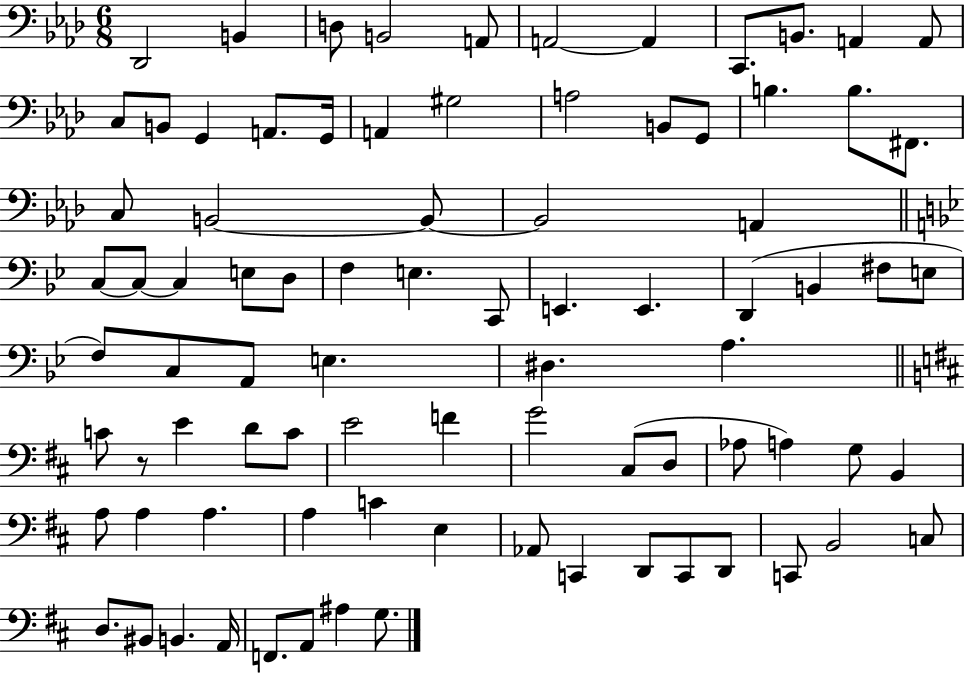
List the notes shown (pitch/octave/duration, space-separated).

Db2/h B2/q D3/e B2/h A2/e A2/h A2/q C2/e. B2/e. A2/q A2/e C3/e B2/e G2/q A2/e. G2/s A2/q G#3/h A3/h B2/e G2/e B3/q. B3/e. F#2/e. C3/e B2/h B2/e B2/h A2/q C3/e C3/e C3/q E3/e D3/e F3/q E3/q. C2/e E2/q. E2/q. D2/q B2/q F#3/e E3/e F3/e C3/e A2/e E3/q. D#3/q. A3/q. C4/e R/e E4/q D4/e C4/e E4/h F4/q G4/h C#3/e D3/e Ab3/e A3/q G3/e B2/q A3/e A3/q A3/q. A3/q C4/q E3/q Ab2/e C2/q D2/e C2/e D2/e C2/e B2/h C3/e D3/e. B#2/e B2/q. A2/s F2/e. A2/e A#3/q G3/e.